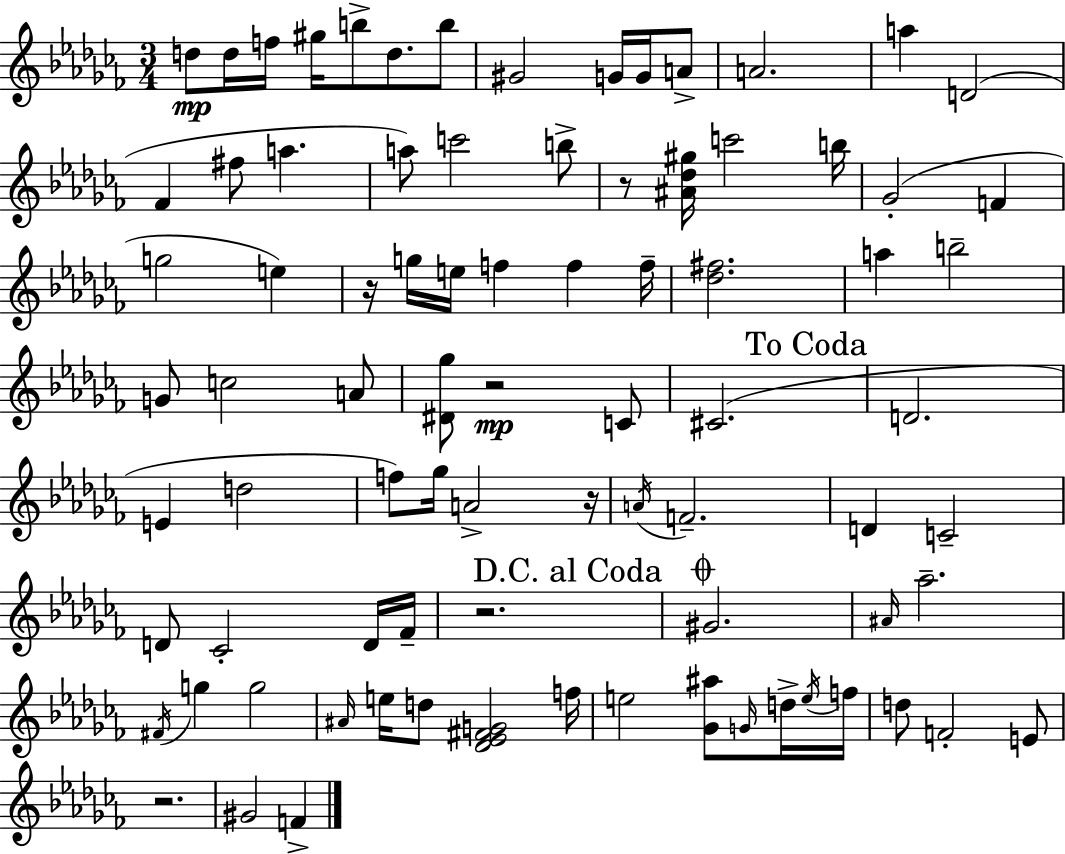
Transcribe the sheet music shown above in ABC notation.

X:1
T:
M:3/4
L:1/8
K:Abm
!mp!=d =d/2 =f/2 ^g/2 !accent!=b =d3/2 =b | ^G4 =G/2 =G/2 !accent!=A | =A6 | =a2 (=D4 |
F2 ^f =a3 | =a) =c'4 !accent!=b | z [^Ad^g]/2 =c'4 =b/2 | (.G4 =F2 |
=g4 =e2) | z/2 =g/2 =e/2 =f2 =f2 !tenuto!=f/2 | [d^f]6 | =a2 !tenuto!=b4 |
=G =c4 =A | [^Dg] !mp!z4 =C | (^C6 "^To Coda"| =D6 |
=E2 =d4 | =f) g/2 !accent!=A4 z/2 | {/=A/2} !tenuto!=F6 | =D2 !tenuto!=C4 |
=D .C4 =D/2 !tenuto!F/2 | z6 "^D.C. al Coda"| !coda!^G6 | {^A/2} !tenuto!_a6 |
{/^F/2} =g2 =g4 | {^A/2} =e/2 =d [_D_E^F=G]4 =f/2 | =e4 [G^a] {=G/2} !accent!=d/2 {/=e/2} =f/2 | =d .=F4 =E |
z6 | ^G4 !accent!=F2 |]